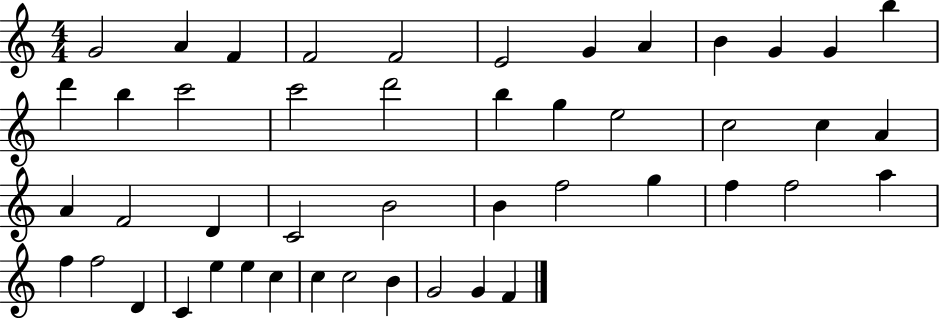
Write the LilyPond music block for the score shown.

{
  \clef treble
  \numericTimeSignature
  \time 4/4
  \key c \major
  g'2 a'4 f'4 | f'2 f'2 | e'2 g'4 a'4 | b'4 g'4 g'4 b''4 | \break d'''4 b''4 c'''2 | c'''2 d'''2 | b''4 g''4 e''2 | c''2 c''4 a'4 | \break a'4 f'2 d'4 | c'2 b'2 | b'4 f''2 g''4 | f''4 f''2 a''4 | \break f''4 f''2 d'4 | c'4 e''4 e''4 c''4 | c''4 c''2 b'4 | g'2 g'4 f'4 | \break \bar "|."
}